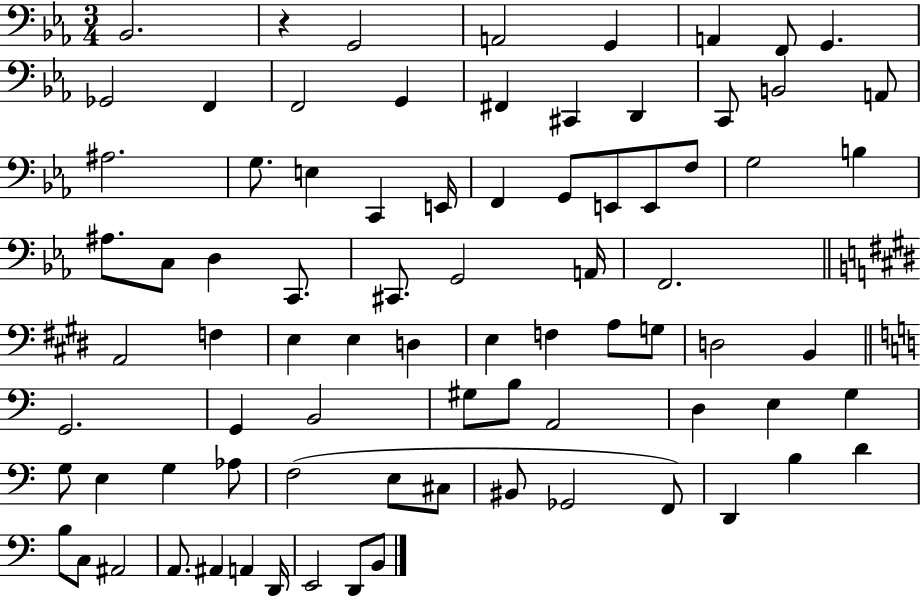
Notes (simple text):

Bb2/h. R/q G2/h A2/h G2/q A2/q F2/e G2/q. Gb2/h F2/q F2/h G2/q F#2/q C#2/q D2/q C2/e B2/h A2/e A#3/h. G3/e. E3/q C2/q E2/s F2/q G2/e E2/e E2/e F3/e G3/h B3/q A#3/e. C3/e D3/q C2/e. C#2/e. G2/h A2/s F2/h. A2/h F3/q E3/q E3/q D3/q E3/q F3/q A3/e G3/e D3/h B2/q G2/h. G2/q B2/h G#3/e B3/e A2/h D3/q E3/q G3/q G3/e E3/q G3/q Ab3/e F3/h E3/e C#3/e B#2/e Gb2/h F2/e D2/q B3/q D4/q B3/e C3/e A#2/h A2/e. A#2/q A2/q D2/s E2/h D2/e B2/e